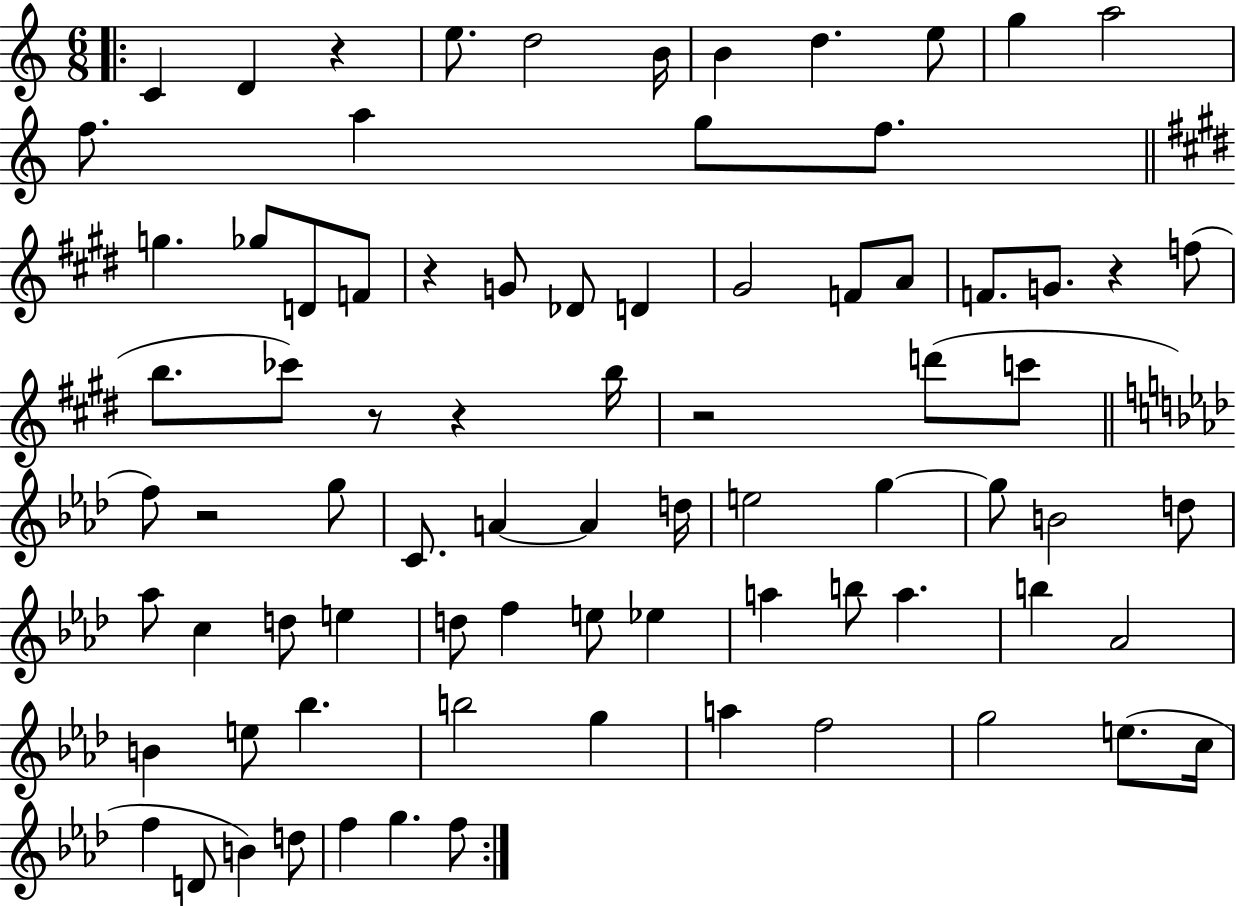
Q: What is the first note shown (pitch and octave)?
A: C4